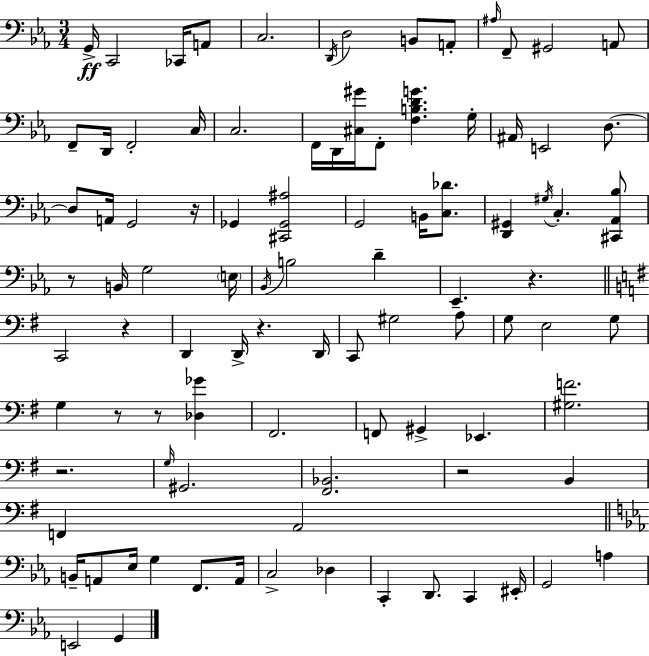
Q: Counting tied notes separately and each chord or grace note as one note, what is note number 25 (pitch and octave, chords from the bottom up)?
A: A#2